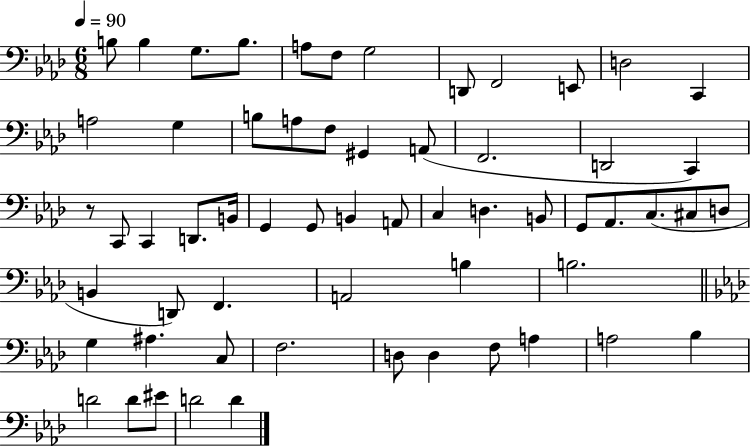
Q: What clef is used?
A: bass